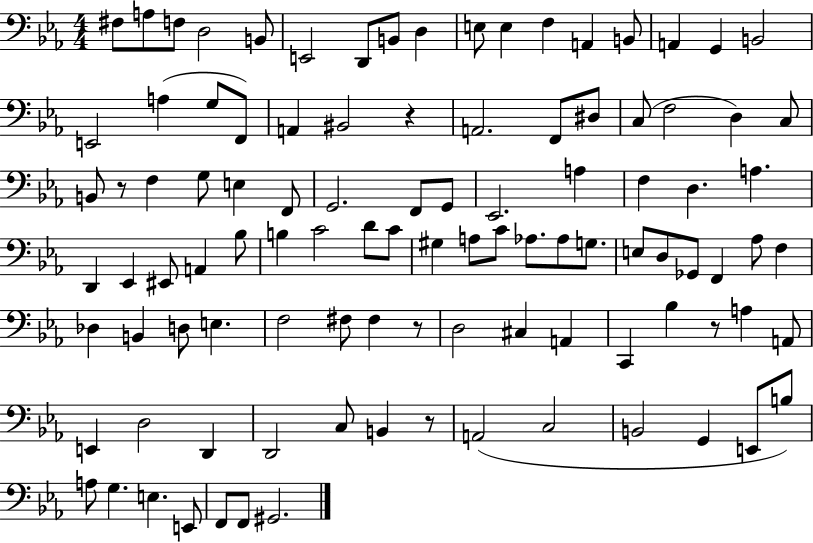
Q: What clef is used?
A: bass